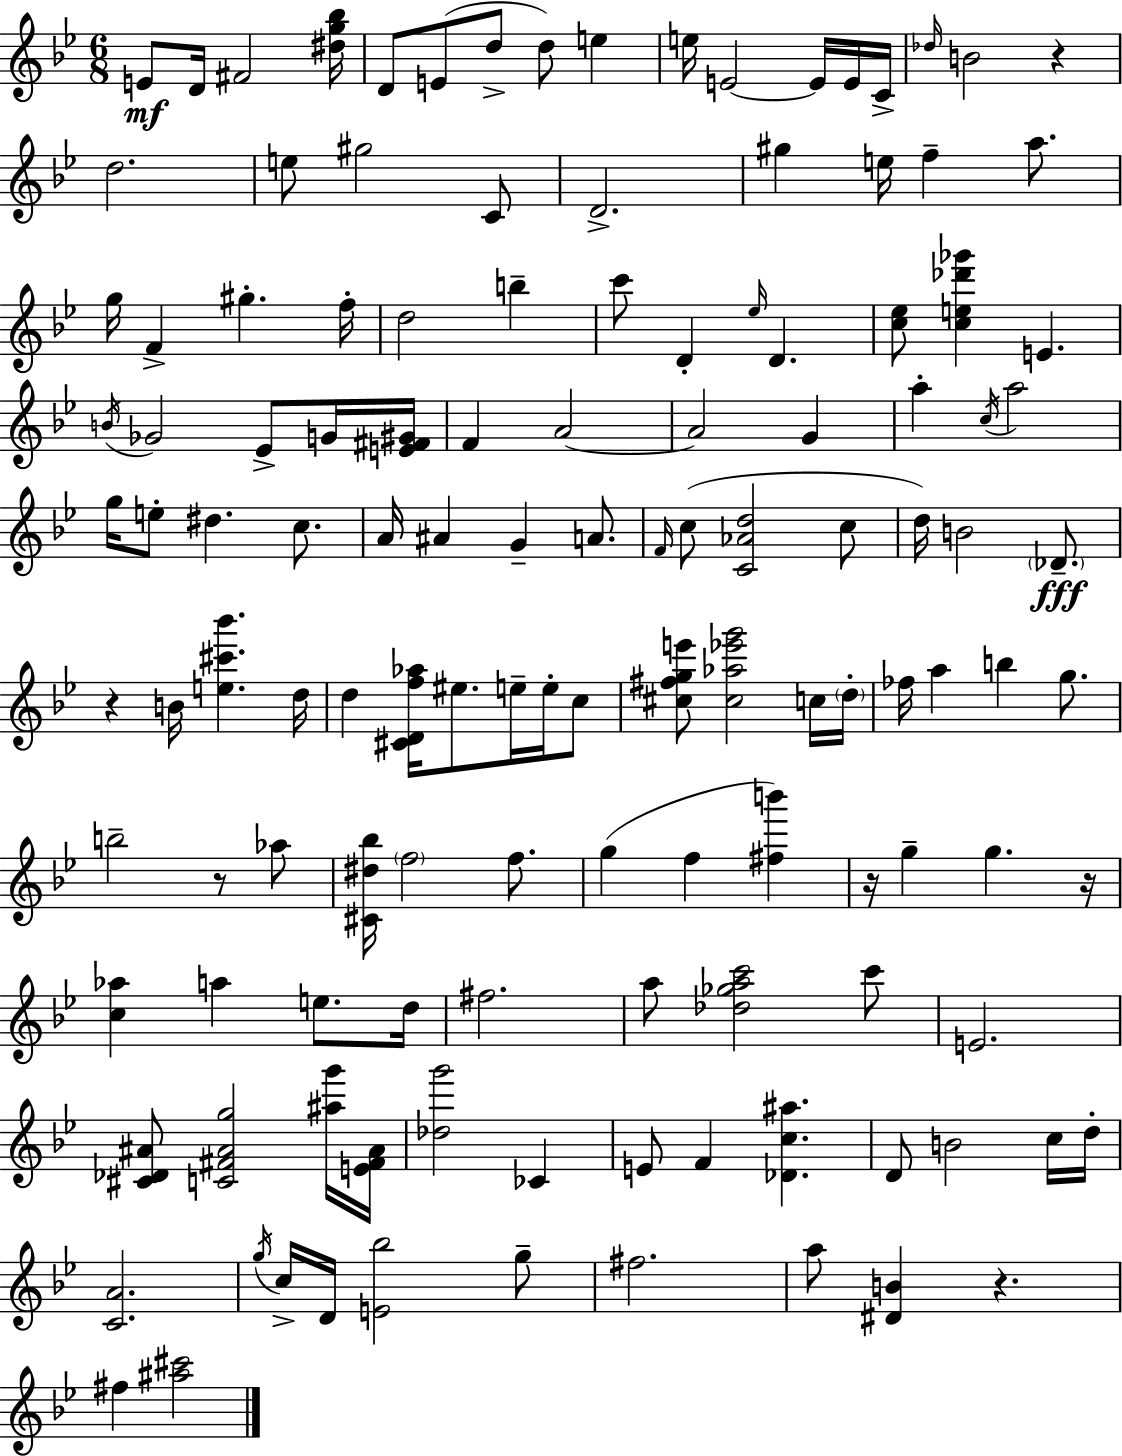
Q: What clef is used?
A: treble